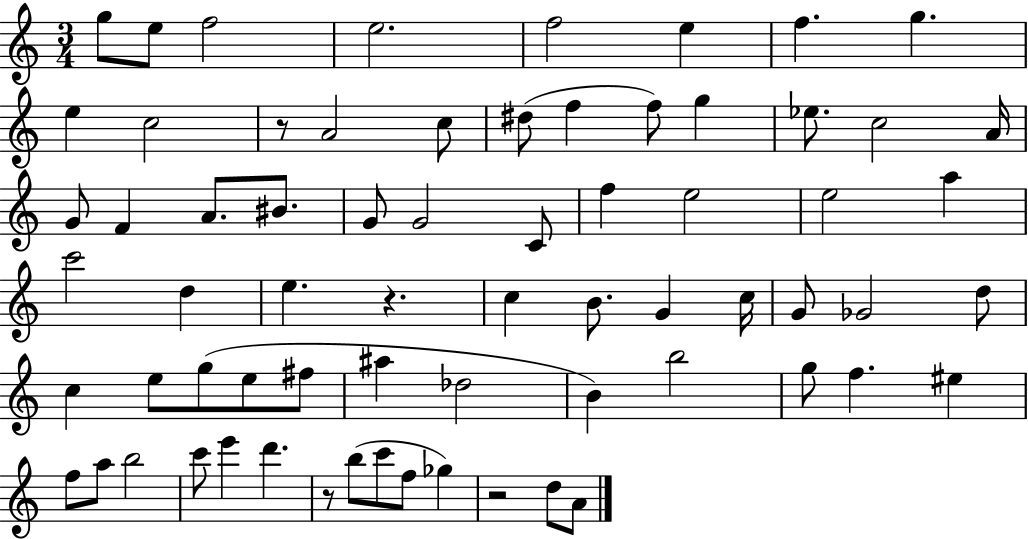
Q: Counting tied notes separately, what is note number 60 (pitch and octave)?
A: C6